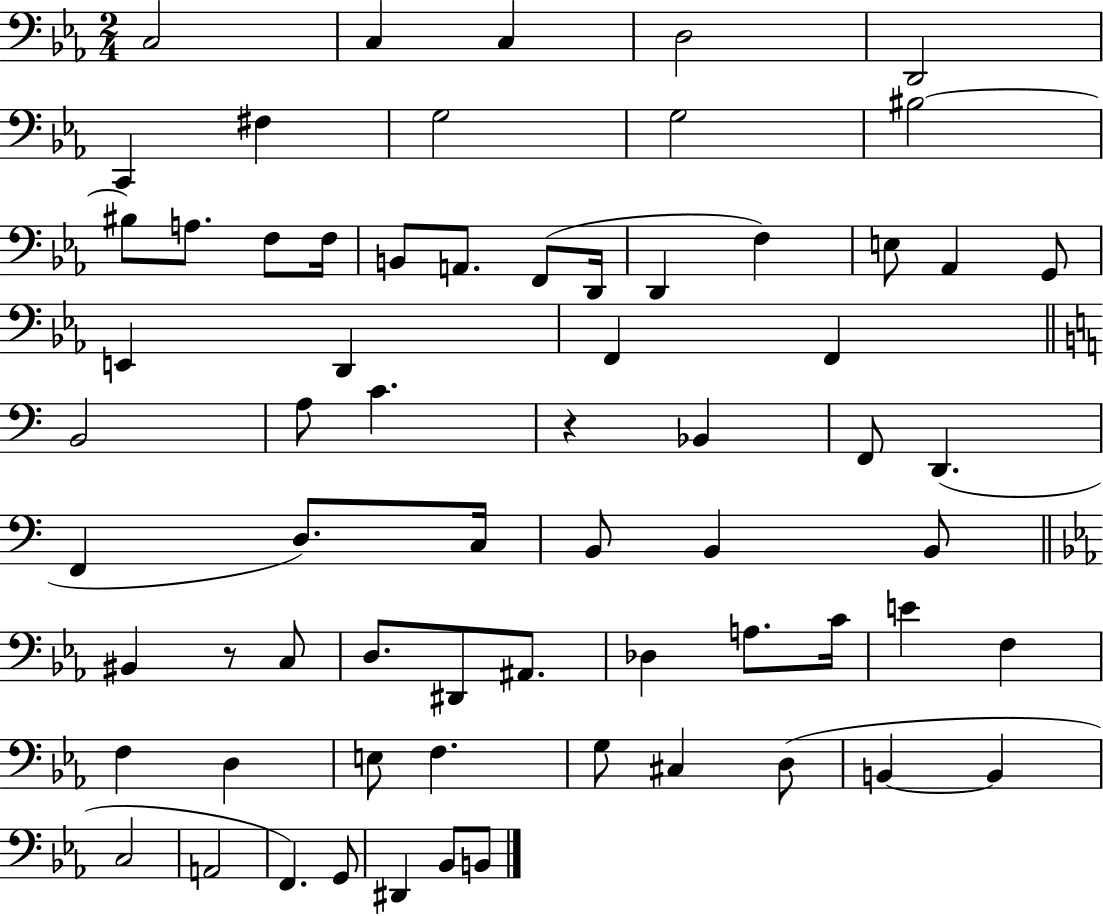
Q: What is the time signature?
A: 2/4